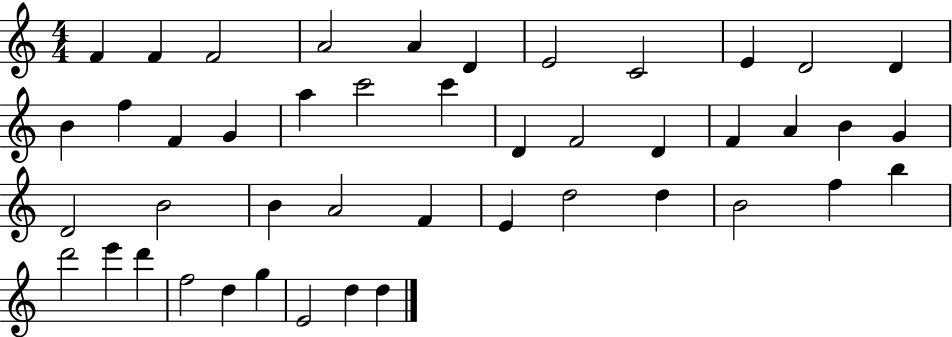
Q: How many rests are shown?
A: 0